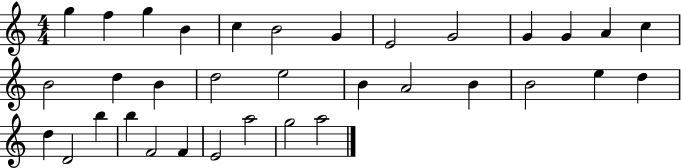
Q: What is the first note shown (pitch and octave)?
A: G5